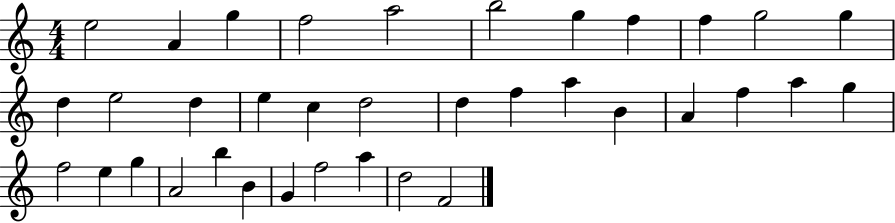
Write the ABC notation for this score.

X:1
T:
M:4/4
L:1/8
K:C
e4 A2 g2 | f4 a4 | b4 g2 f2 | f2 g4 g2 |
d2 e4 d2 | e2 c2 d4 | d2 f2 a2 B2 | A2 f2 a2 g2 |
f4 e2 g2 | A4 b2 B2 | G2 f4 a2 | d4 F4 |]